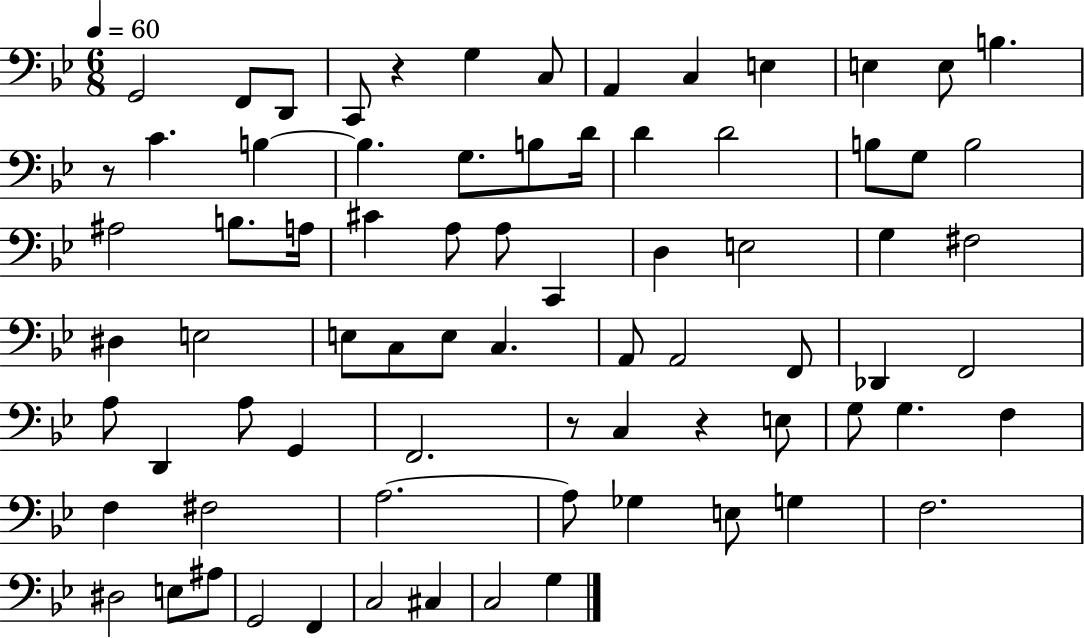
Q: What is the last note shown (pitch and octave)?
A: G3